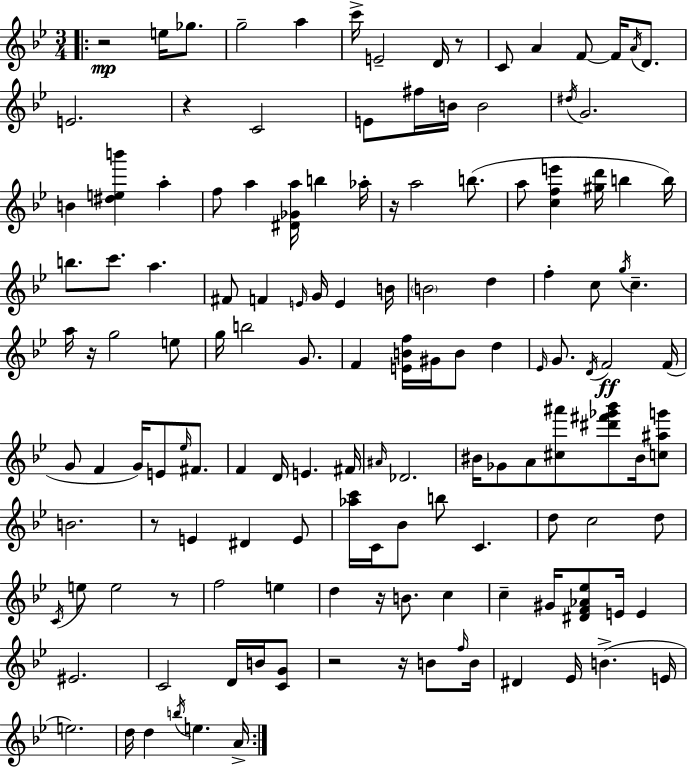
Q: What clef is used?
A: treble